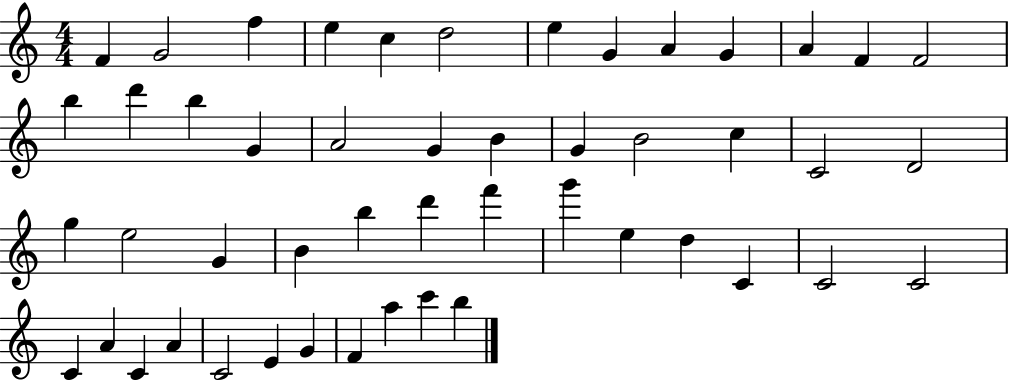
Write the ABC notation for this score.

X:1
T:
M:4/4
L:1/8
K:C
F2 G4 f2 | e2 c2 d4 | e2 G2 A2 G2 | A2 F2 F4 |
b2 d'2 b2 G2 | A4 G2 B2 | G2 B4 c2 | C4 D4 |
g2 e4 G2 | B2 b2 d'2 f'2 | g'2 e2 d2 C2 | C4 C4 |
C2 A2 C2 A2 | C4 E2 G2 | F2 a2 c'2 b2 |]